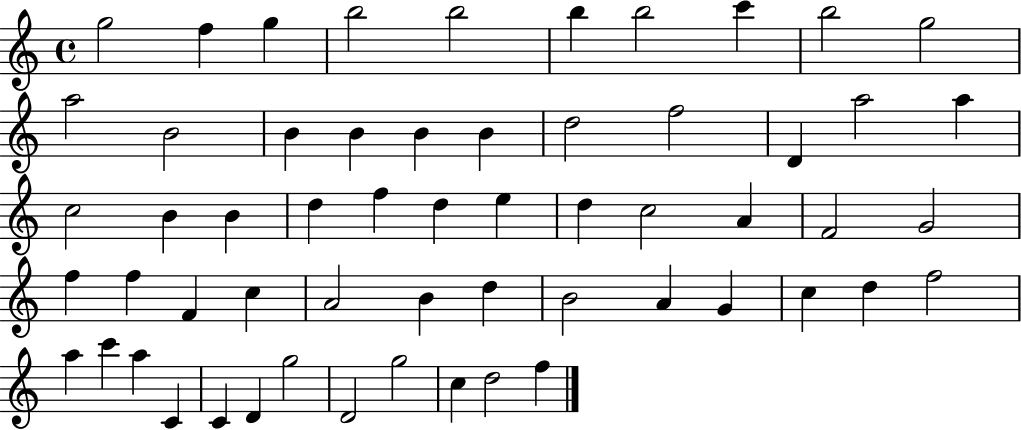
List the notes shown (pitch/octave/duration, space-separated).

G5/h F5/q G5/q B5/h B5/h B5/q B5/h C6/q B5/h G5/h A5/h B4/h B4/q B4/q B4/q B4/q D5/h F5/h D4/q A5/h A5/q C5/h B4/q B4/q D5/q F5/q D5/q E5/q D5/q C5/h A4/q F4/h G4/h F5/q F5/q F4/q C5/q A4/h B4/q D5/q B4/h A4/q G4/q C5/q D5/q F5/h A5/q C6/q A5/q C4/q C4/q D4/q G5/h D4/h G5/h C5/q D5/h F5/q